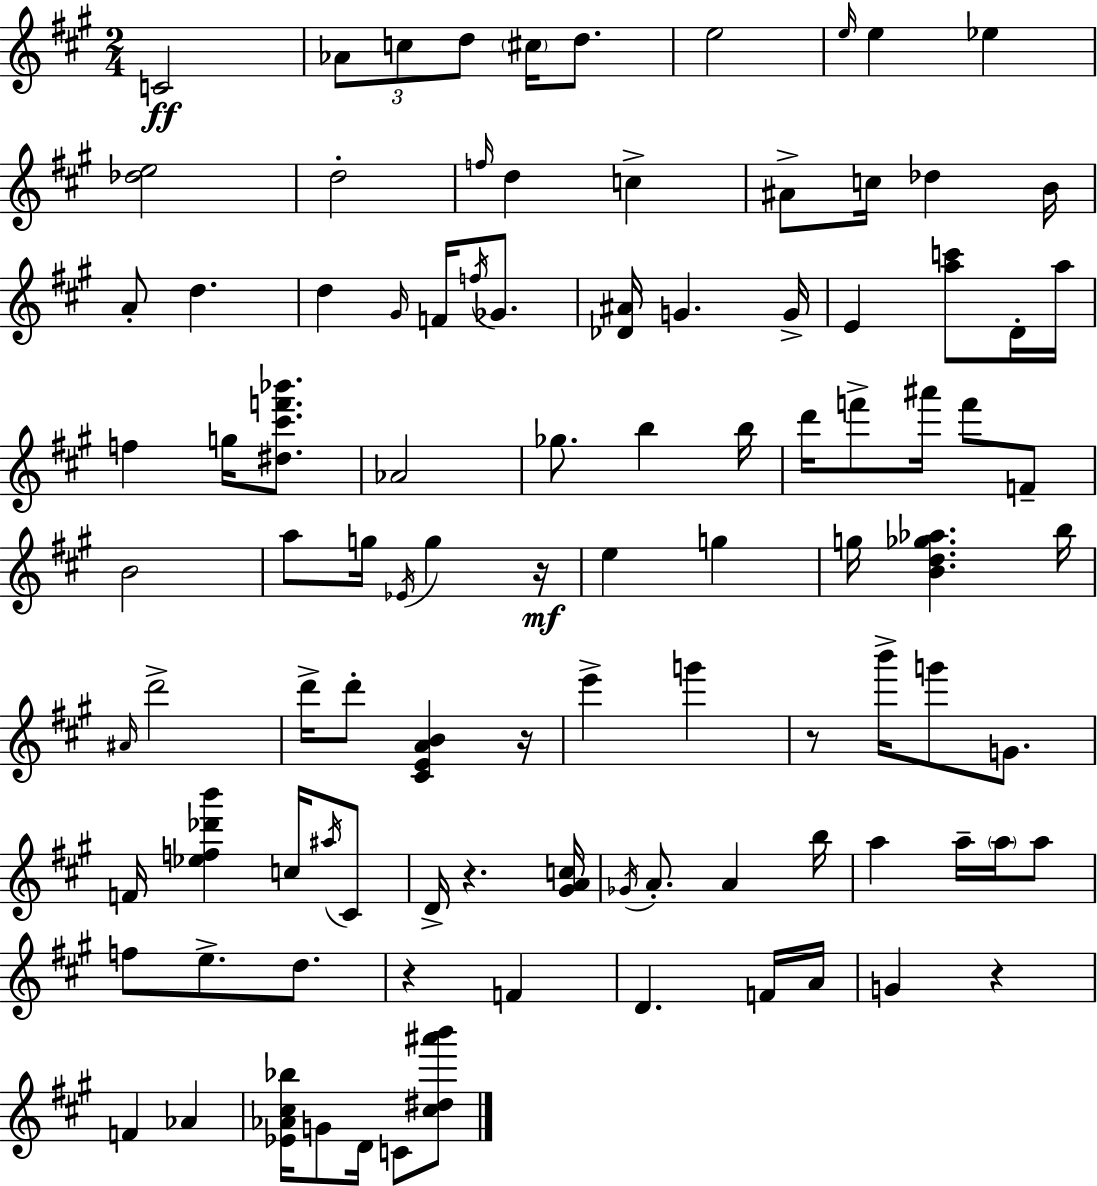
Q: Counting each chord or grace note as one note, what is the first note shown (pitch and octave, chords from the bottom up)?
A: C4